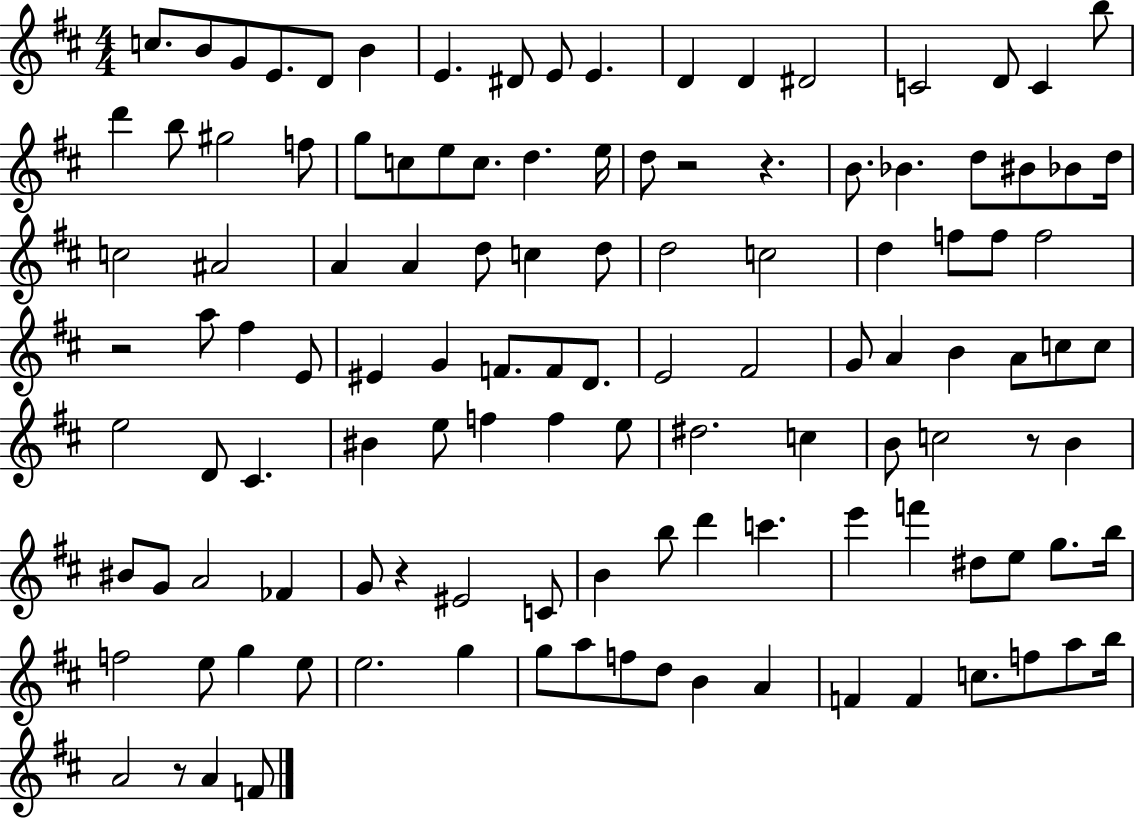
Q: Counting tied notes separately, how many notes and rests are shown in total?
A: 120